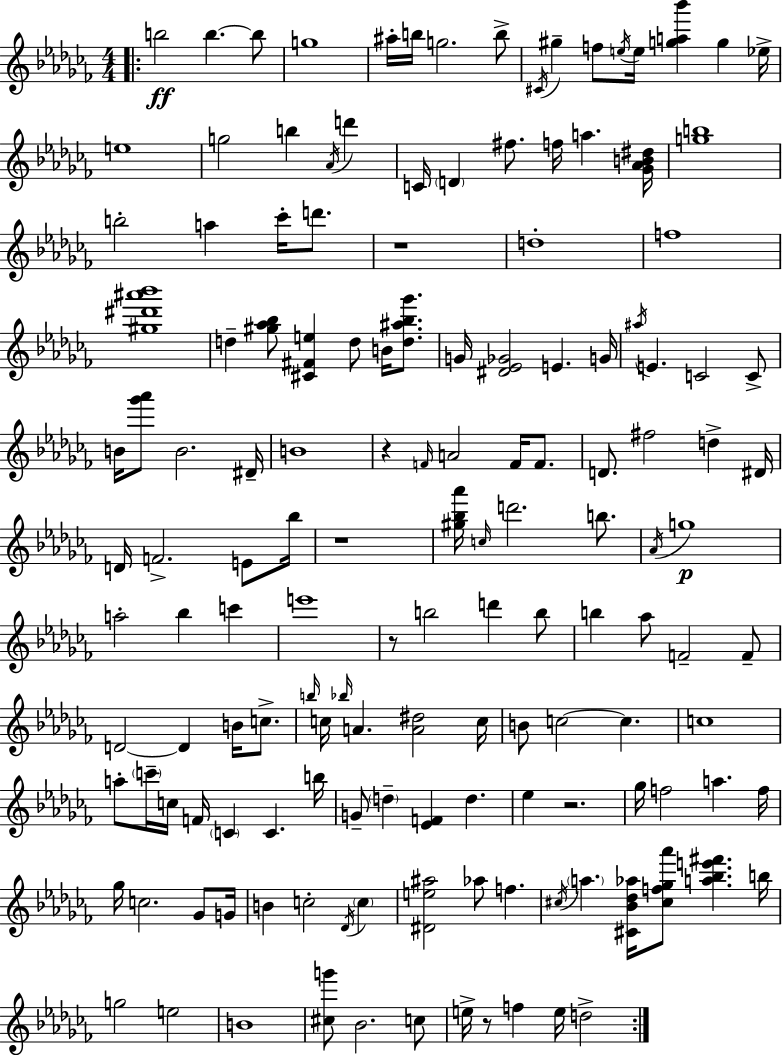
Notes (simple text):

B5/h B5/q. B5/e G5/w A#5/s B5/s G5/h. B5/e {C#4/s} G#5/q F5/e {E5/s} E5/s [G5,A5,Bb6]/q G5/q Eb5/s E5/w G5/h B5/q {Ab4/s} D6/q C4/s D4/q F#5/e. F5/s A5/q. [Gb4,Ab4,B4,D#5]/s [G5,B5]/w B5/h A5/q Cb6/s D6/e. R/w D5/w F5/w [G#5,D#6,A#6,Bb6]/w D5/q [G#5,Ab5,Bb5]/e [C#4,F#4,E5]/q D5/e B4/s [D5,A#5,Bb5,Gb6]/e. G4/s [D#4,Eb4,Gb4]/h E4/q. G4/s {A#5/s} E4/q. C4/h C4/e B4/s [Gb6,Ab6]/e B4/h. D#4/s B4/w R/q {F4/s} A4/h F4/s F4/e. D4/e. F#5/h D5/q D#4/s D4/s F4/h. E4/e Bb5/s R/w [G#5,Bb5,Ab6]/s {C5/s} D6/h. B5/e. {Ab4/s} G5/w A5/h Bb5/q C6/q E6/w R/e B5/h D6/q B5/e B5/q Ab5/e F4/h F4/e D4/h D4/q B4/s C5/e. {B5/s} C5/s {Bb5/s} A4/q. [A4,D#5]/h C5/s B4/e C5/h C5/q. C5/w A5/e C6/s C5/s F4/s C4/q C4/q. B5/s G4/e D5/q [Eb4,F4]/q D5/q. Eb5/q R/h. Gb5/s F5/h A5/q. F5/s Gb5/s C5/h. Gb4/e G4/s B4/q C5/h {Db4/s} C5/q [D#4,E5,A#5]/h Ab5/e F5/q. {C#5/s} A5/q. [C#4,Bb4,Db5,Ab5]/s [C#5,F5,Gb5,Ab6]/e [A5,Bb5,E6,F#6]/q. B5/s G5/h E5/h B4/w [C#5,G6]/e Bb4/h. C5/e E5/s R/e F5/q E5/s D5/h